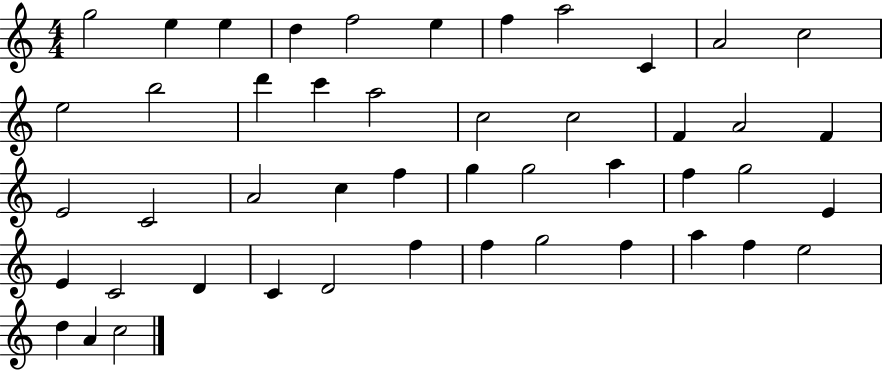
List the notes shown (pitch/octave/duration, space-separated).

G5/h E5/q E5/q D5/q F5/h E5/q F5/q A5/h C4/q A4/h C5/h E5/h B5/h D6/q C6/q A5/h C5/h C5/h F4/q A4/h F4/q E4/h C4/h A4/h C5/q F5/q G5/q G5/h A5/q F5/q G5/h E4/q E4/q C4/h D4/q C4/q D4/h F5/q F5/q G5/h F5/q A5/q F5/q E5/h D5/q A4/q C5/h